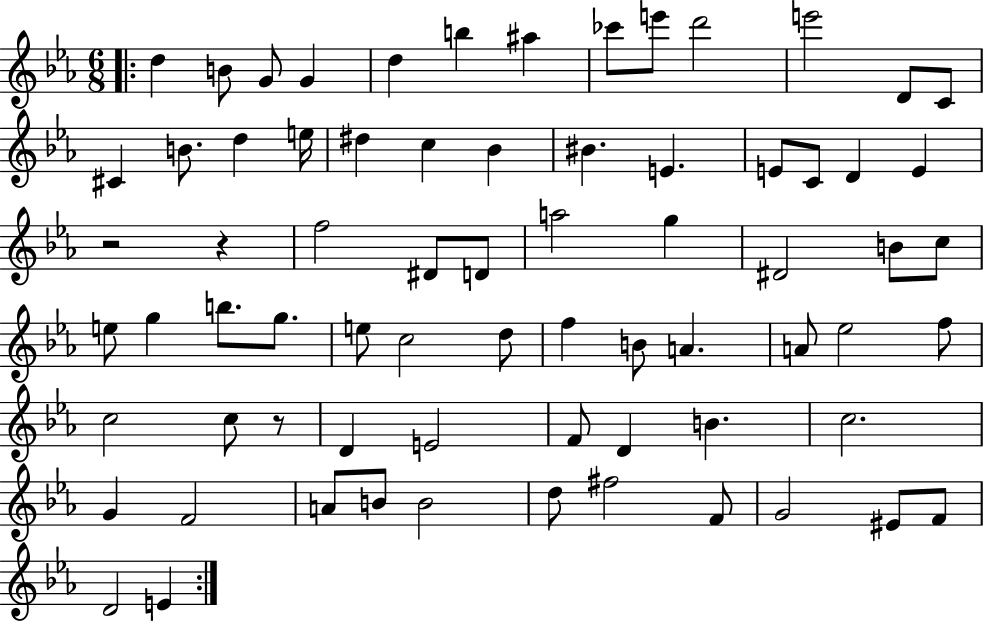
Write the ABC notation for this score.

X:1
T:
M:6/8
L:1/8
K:Eb
|: d2 =B G G2 | d2 =b2 ^a2 | _c' =e' d'4 | =e'4 D C |
^C2 =B3/2 d2 =e/2 | ^d2 c2 B2 | ^B3 =E3 | =E C D2 =E2 |
z4 z2 | f4 ^D =D | =a4 g2 | ^D4 =B c |
=e g2 =b3/2 g3/2 | =e c4 d | f2 =B =A3 | =A e4 f |
c4 c z | D2 =E4 | F D2 =B3 | c6 |
G2 F4 | =A =B =B4 | d ^f4 =F | G4 ^E F |
D4 =E2 :|